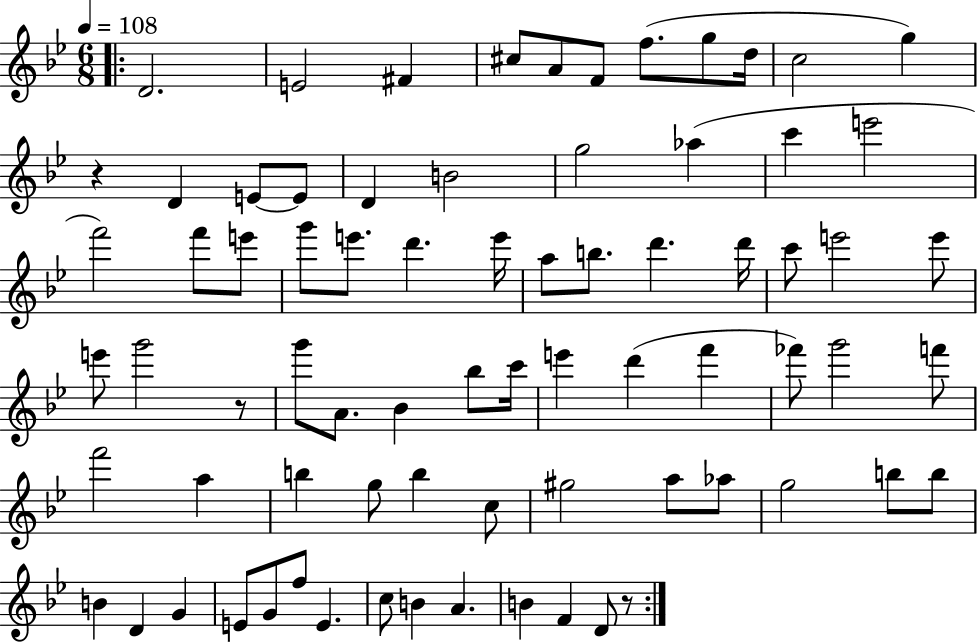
{
  \clef treble
  \numericTimeSignature
  \time 6/8
  \key bes \major
  \tempo 4 = 108
  \repeat volta 2 { \bar ".|:" d'2. | e'2 fis'4 | cis''8 a'8 f'8 f''8.( g''8 d''16 | c''2 g''4) | \break r4 d'4 e'8~ e'8 | d'4 b'2 | g''2 aes''4( | c'''4 e'''2 | \break f'''2) f'''8 e'''8 | g'''8 e'''8. d'''4. e'''16 | a''8 b''8. d'''4. d'''16 | c'''8 e'''2 e'''8 | \break e'''8 g'''2 r8 | g'''8 a'8. bes'4 bes''8 c'''16 | e'''4 d'''4( f'''4 | fes'''8) g'''2 f'''8 | \break f'''2 a''4 | b''4 g''8 b''4 c''8 | gis''2 a''8 aes''8 | g''2 b''8 b''8 | \break b'4 d'4 g'4 | e'8 g'8 f''8 e'4. | c''8 b'4 a'4. | b'4 f'4 d'8 r8 | \break }
}